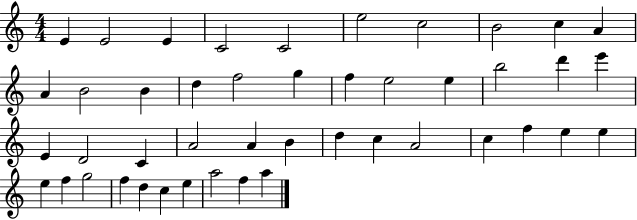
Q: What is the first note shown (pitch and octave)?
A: E4